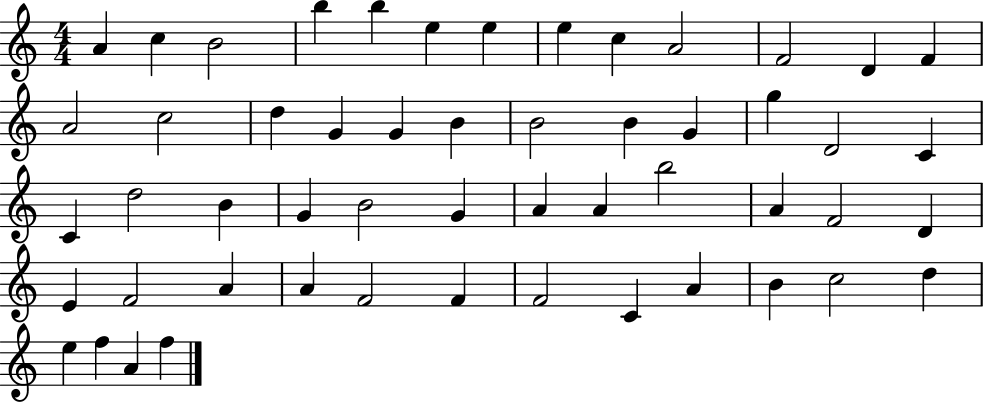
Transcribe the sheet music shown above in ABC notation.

X:1
T:
M:4/4
L:1/8
K:C
A2 c2 B4 | b2 b2 e2 e2 | e2 c2 A4 | F4 D2 F2 |
A4 c4 | d2 G2 G2 B2 | B4 B2 G2 | g2 D4 C2 |
C2 d4 B2 | G2 B4 G2 | A2 A2 b4 | A2 F4 D2 |
E2 F4 A2 | A2 F4 F2 | F4 C2 A2 | B2 c4 d2 |
e2 f2 A2 f2 |]